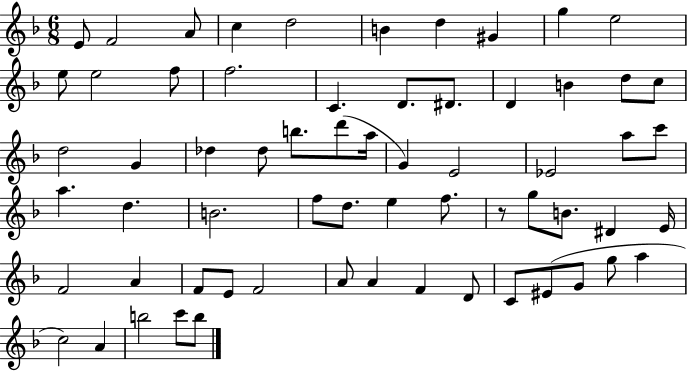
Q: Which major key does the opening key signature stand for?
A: F major